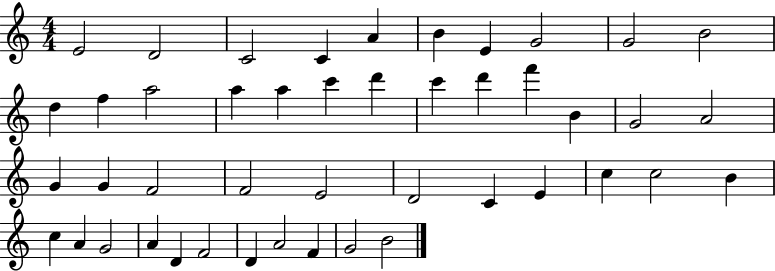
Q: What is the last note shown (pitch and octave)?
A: B4